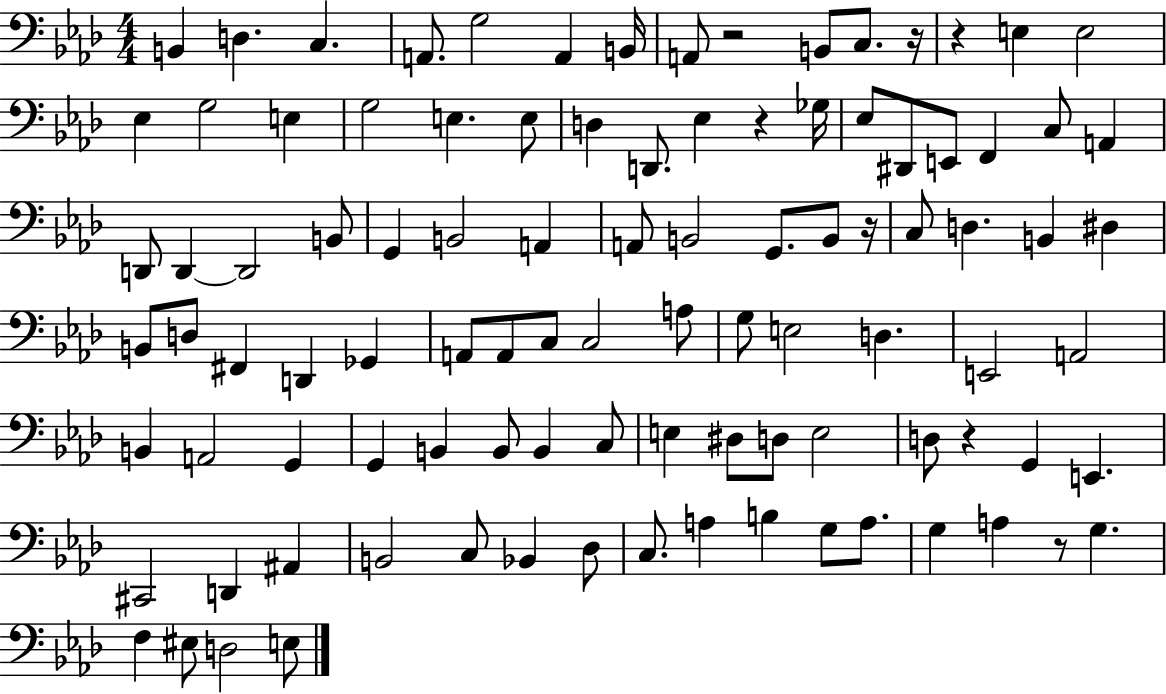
B2/q D3/q. C3/q. A2/e. G3/h A2/q B2/s A2/e R/h B2/e C3/e. R/s R/q E3/q E3/h Eb3/q G3/h E3/q G3/h E3/q. E3/e D3/q D2/e. Eb3/q R/q Gb3/s Eb3/e D#2/e E2/e F2/q C3/e A2/q D2/e D2/q D2/h B2/e G2/q B2/h A2/q A2/e B2/h G2/e. B2/e R/s C3/e D3/q. B2/q D#3/q B2/e D3/e F#2/q D2/q Gb2/q A2/e A2/e C3/e C3/h A3/e G3/e E3/h D3/q. E2/h A2/h B2/q A2/h G2/q G2/q B2/q B2/e B2/q C3/e E3/q D#3/e D3/e E3/h D3/e R/q G2/q E2/q. C#2/h D2/q A#2/q B2/h C3/e Bb2/q Db3/e C3/e. A3/q B3/q G3/e A3/e. G3/q A3/q R/e G3/q. F3/q E#3/e D3/h E3/e